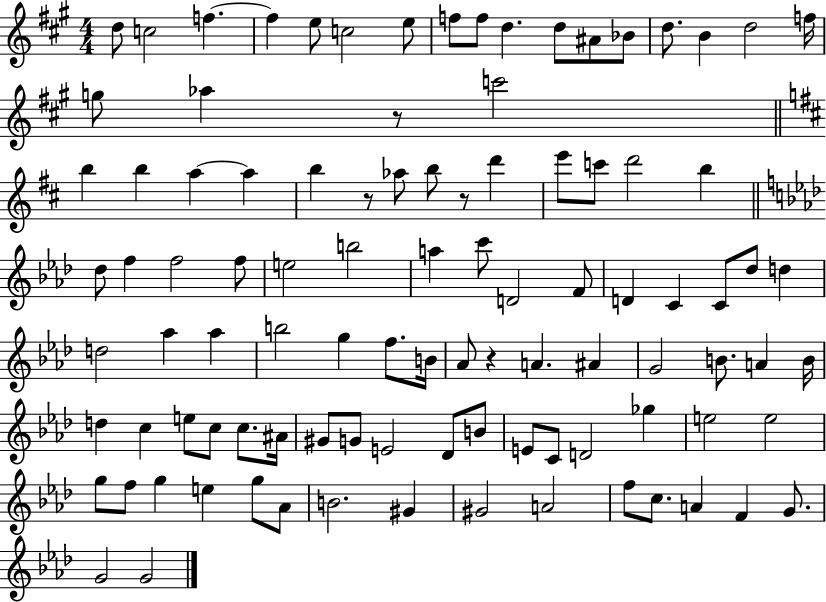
D5/e C5/h F5/q. F5/q E5/e C5/h E5/e F5/e F5/e D5/q. D5/e A#4/e Bb4/e D5/e. B4/q D5/h F5/s G5/e Ab5/q R/e C6/h B5/q B5/q A5/q A5/q B5/q R/e Ab5/e B5/e R/e D6/q E6/e C6/e D6/h B5/q Db5/e F5/q F5/h F5/e E5/h B5/h A5/q C6/e D4/h F4/e D4/q C4/q C4/e Db5/e D5/q D5/h Ab5/q Ab5/q B5/h G5/q F5/e. B4/s Ab4/e R/q A4/q. A#4/q G4/h B4/e. A4/q B4/s D5/q C5/q E5/e C5/e C5/e. A#4/s G#4/e G4/e E4/h Db4/e B4/e E4/e C4/e D4/h Gb5/q E5/h E5/h G5/e F5/e G5/q E5/q G5/e Ab4/e B4/h. G#4/q G#4/h A4/h F5/e C5/e. A4/q F4/q G4/e. G4/h G4/h